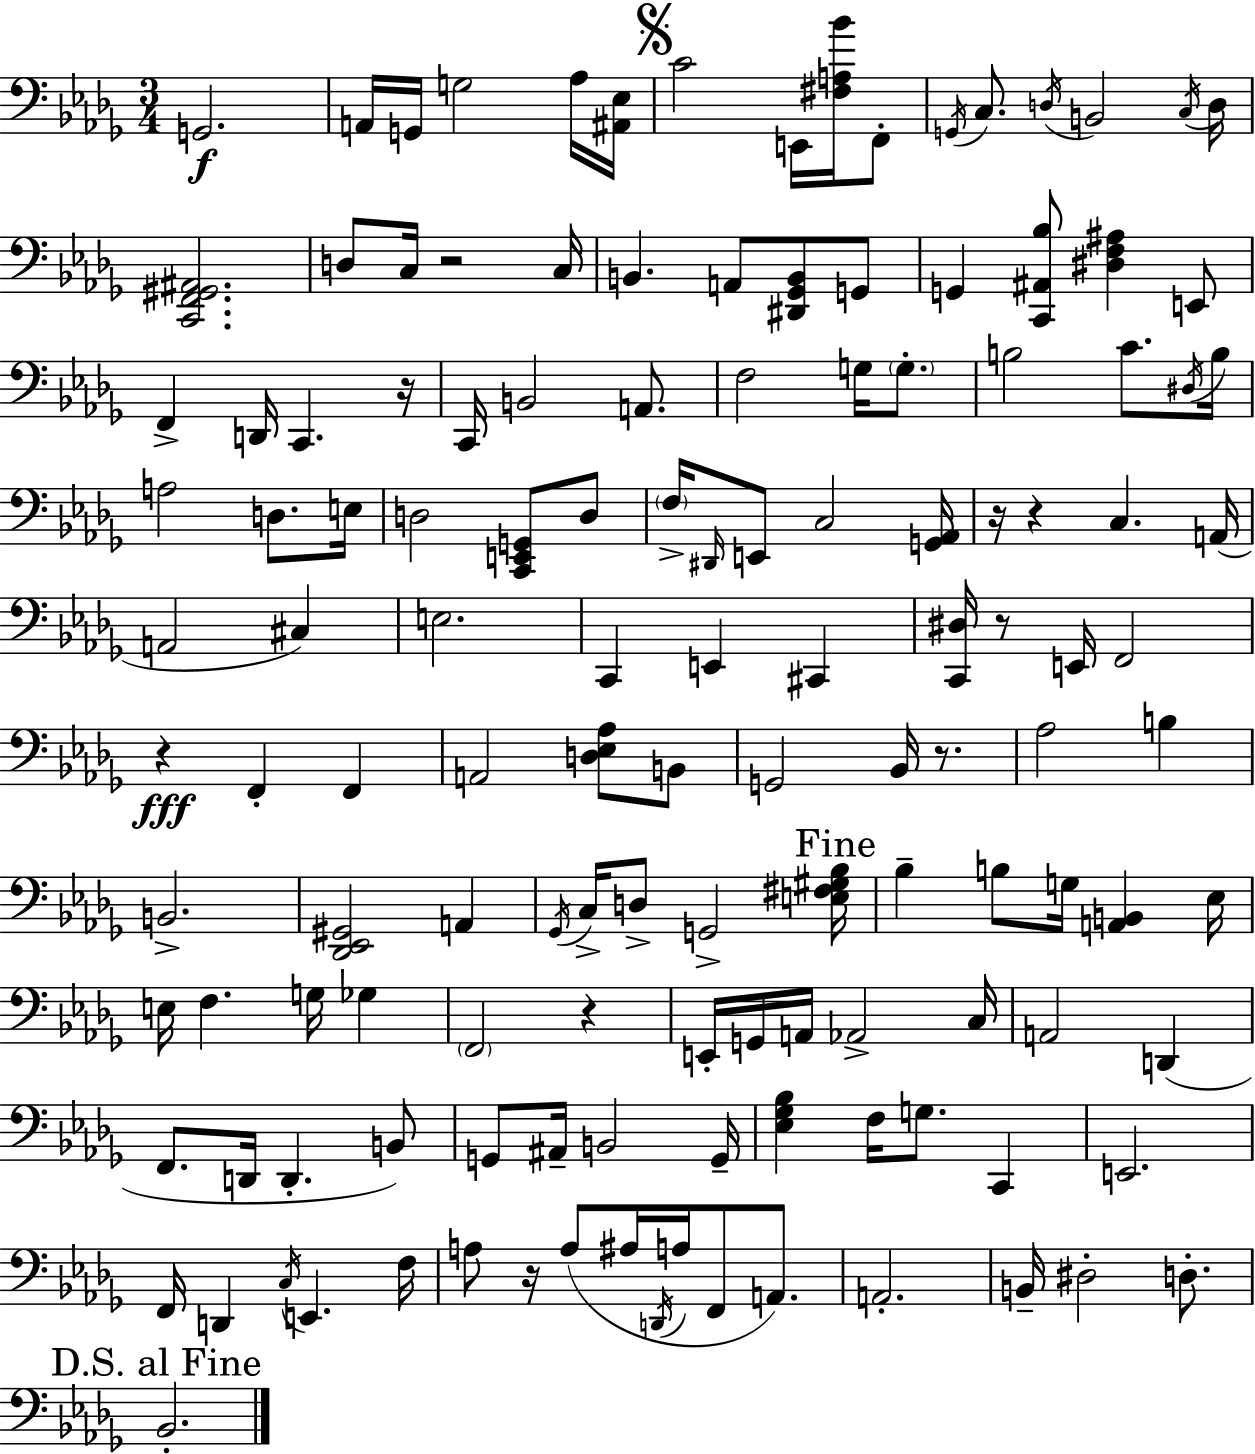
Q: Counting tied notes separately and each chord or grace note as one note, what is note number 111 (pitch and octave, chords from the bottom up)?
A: F2